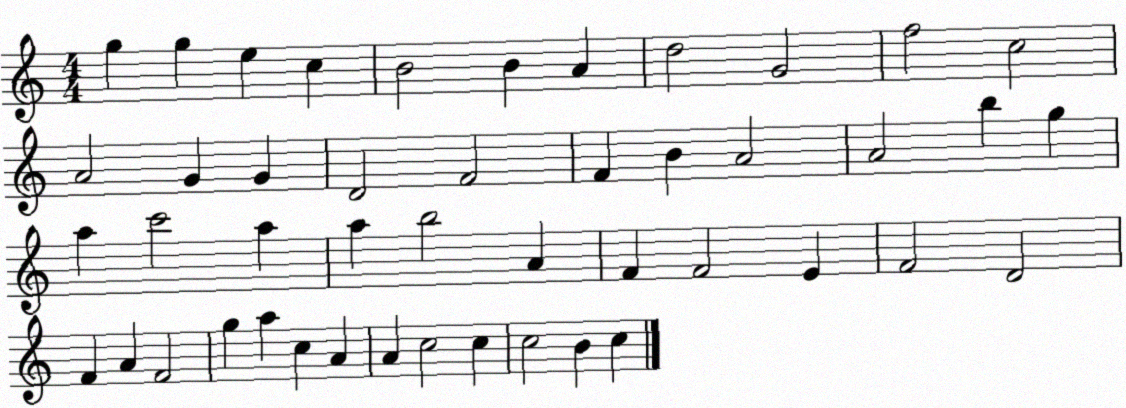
X:1
T:
M:4/4
L:1/8
K:C
g2 g2 e2 c2 | B4 B2 A2 | d4 G4 | f4 c4 |
A4 G2 G2 | D4 F4 | F2 B2 A4 | A4 b2 g2 |
a2 c'4 a2 | a2 b4 A2 | F2 F4 E2 | F4 D4 |
F2 A2 F4 | g2 a2 c2 A2 | A2 c4 c2 | c4 B2 c2 |]